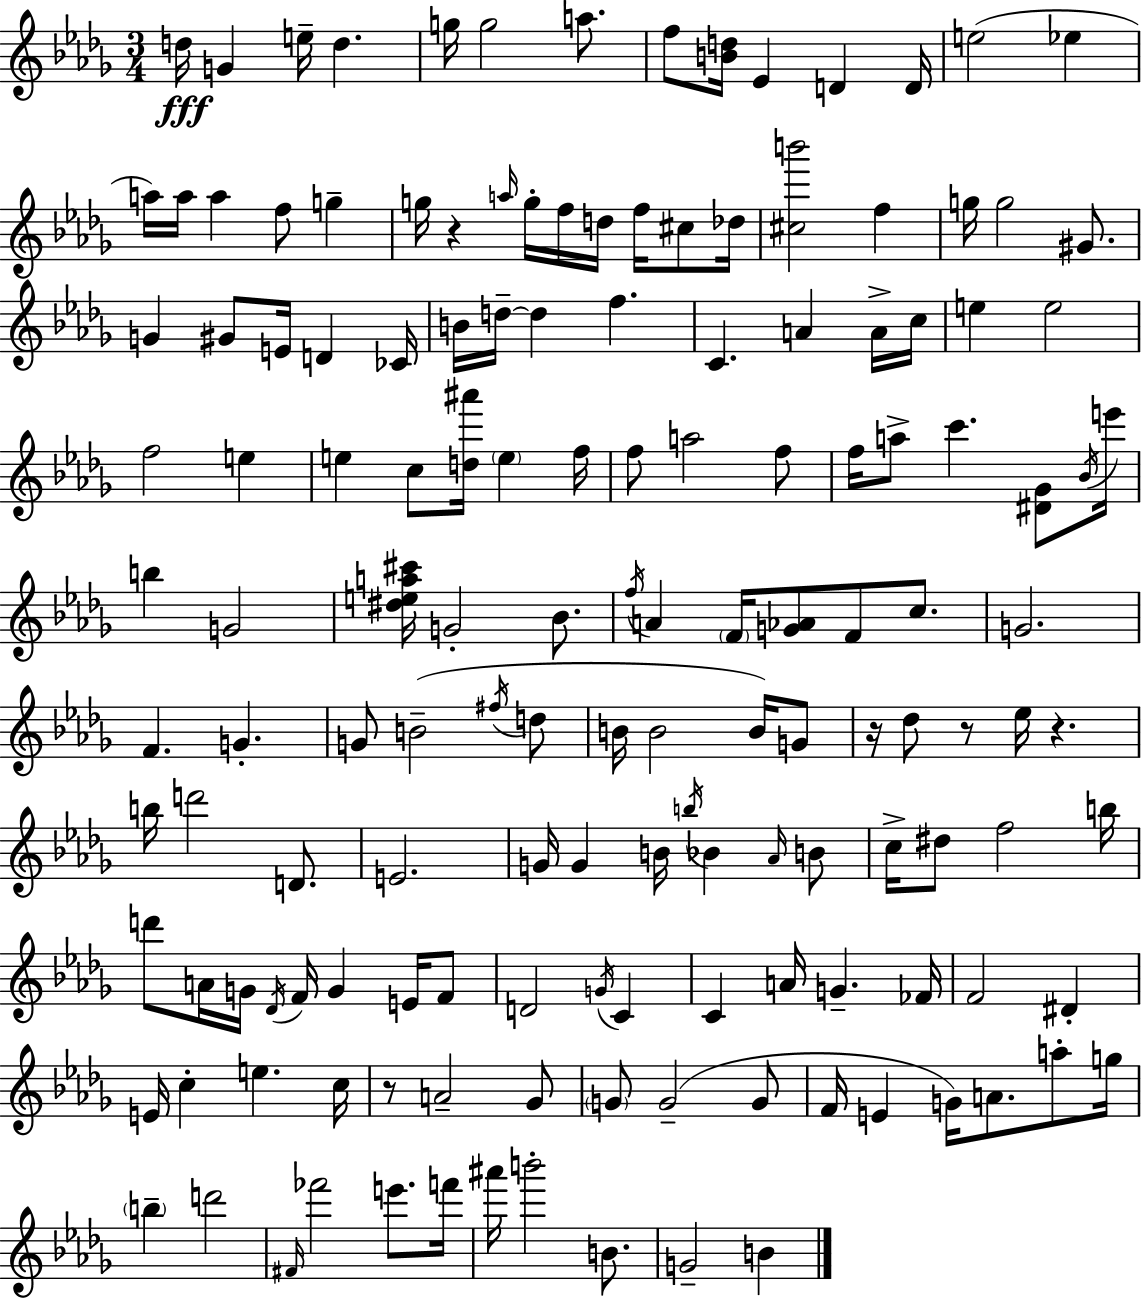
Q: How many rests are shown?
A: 5